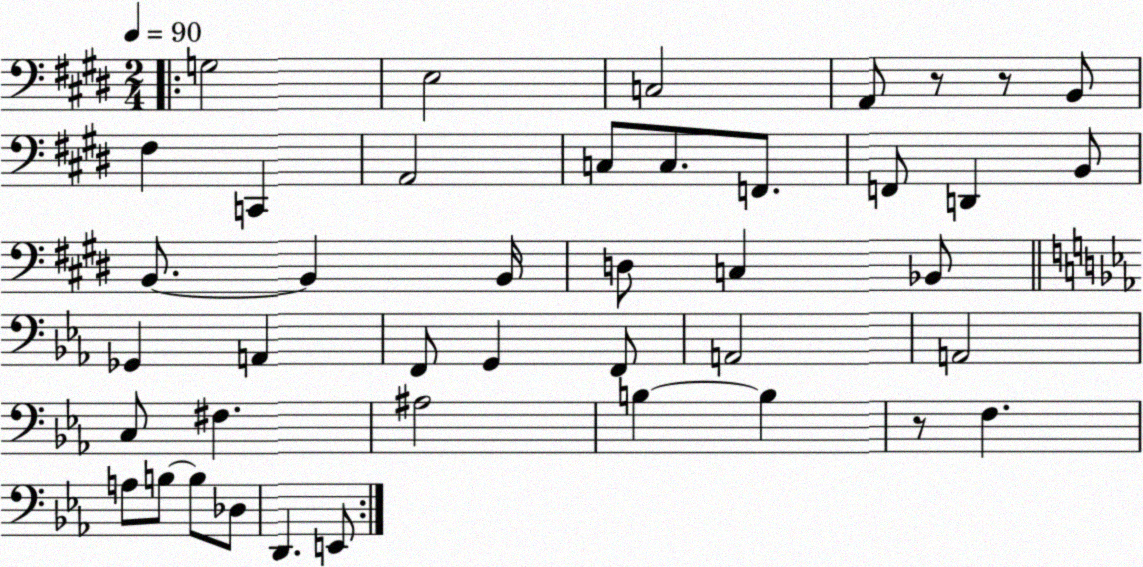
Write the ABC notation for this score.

X:1
T:
M:2/4
L:1/8
Q:1/4=90
K:E clef=bass
|: =G,4 | E,4 | =C,4 | A,, z z B,, |
F,2 =C,,2 | A,,4 | =C, =C,3/2 =F,,3/2 | =F,, =D,,2 B,, |
B,,3/2- B,,2 B,,/2 | =D, =C,2 _B,, ||
K:Eb clef=bass
_G,,2 =A,,2 | F,, G,,2 F,, | =A,,4 | =A,,4 |
C, ^F,3 | ^A,4 | =B,2- =B,2 | z F,3 |
=A, =B,- =B, _D, | D,,3 =E,, :|